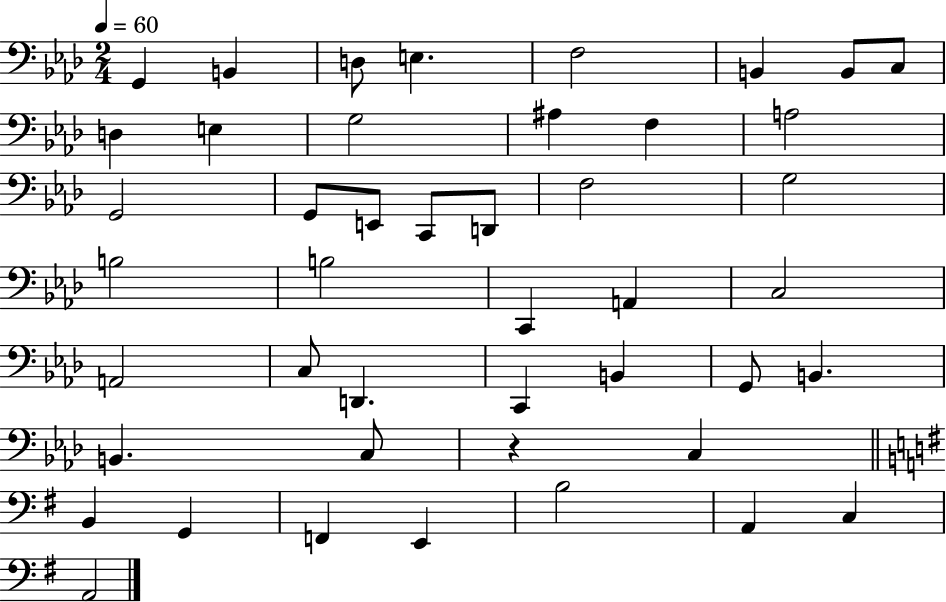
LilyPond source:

{
  \clef bass
  \numericTimeSignature
  \time 2/4
  \key aes \major
  \tempo 4 = 60
  g,4 b,4 | d8 e4. | f2 | b,4 b,8 c8 | \break d4 e4 | g2 | ais4 f4 | a2 | \break g,2 | g,8 e,8 c,8 d,8 | f2 | g2 | \break b2 | b2 | c,4 a,4 | c2 | \break a,2 | c8 d,4. | c,4 b,4 | g,8 b,4. | \break b,4. c8 | r4 c4 | \bar "||" \break \key g \major b,4 g,4 | f,4 e,4 | b2 | a,4 c4 | \break a,2 | \bar "|."
}